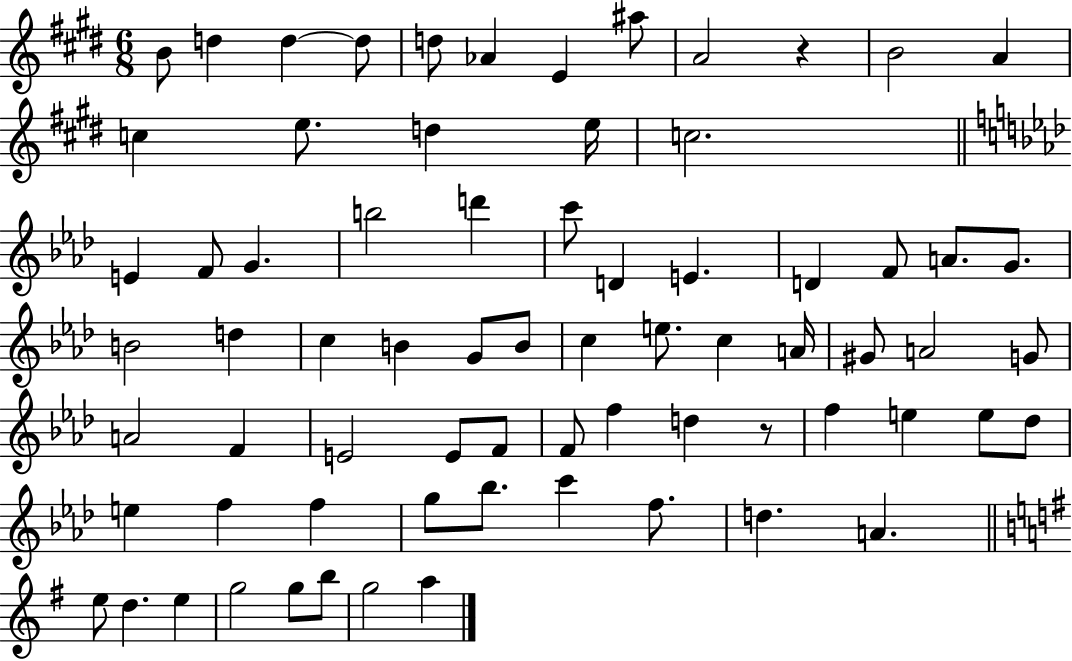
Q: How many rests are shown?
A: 2